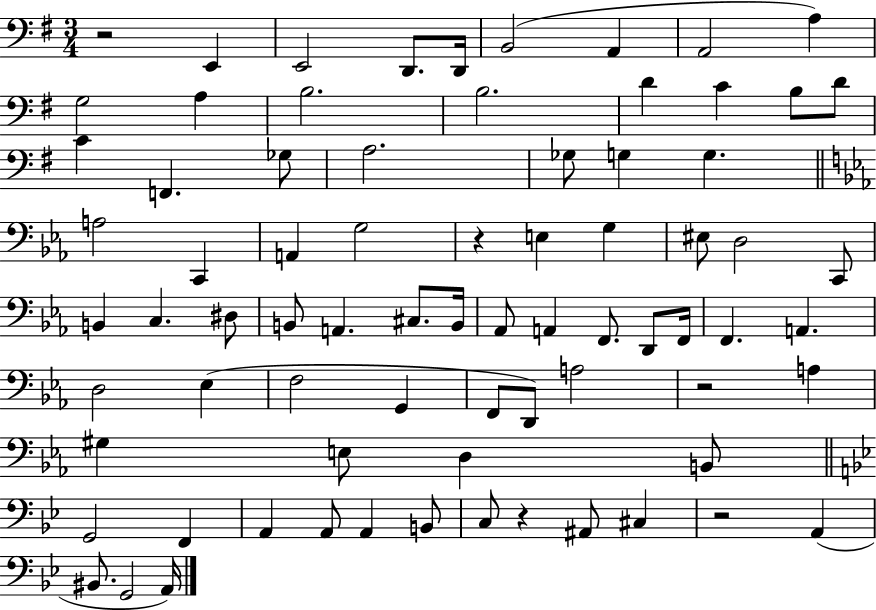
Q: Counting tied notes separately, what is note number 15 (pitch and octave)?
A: B3